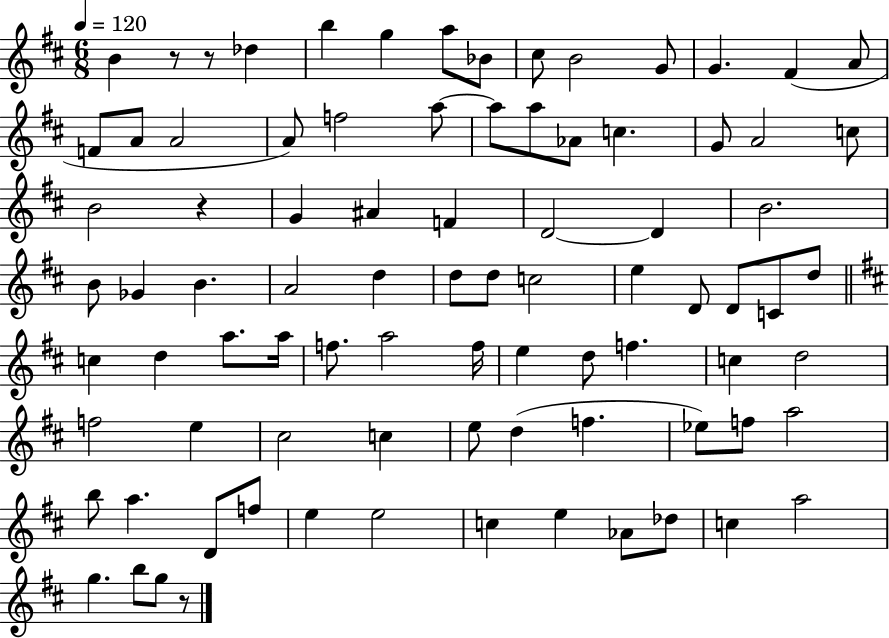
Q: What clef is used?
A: treble